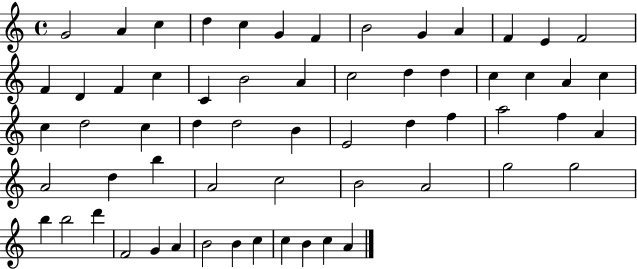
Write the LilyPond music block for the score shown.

{
  \clef treble
  \time 4/4
  \defaultTimeSignature
  \key c \major
  g'2 a'4 c''4 | d''4 c''4 g'4 f'4 | b'2 g'4 a'4 | f'4 e'4 f'2 | \break f'4 d'4 f'4 c''4 | c'4 b'2 a'4 | c''2 d''4 d''4 | c''4 c''4 a'4 c''4 | \break c''4 d''2 c''4 | d''4 d''2 b'4 | e'2 d''4 f''4 | a''2 f''4 a'4 | \break a'2 d''4 b''4 | a'2 c''2 | b'2 a'2 | g''2 g''2 | \break b''4 b''2 d'''4 | f'2 g'4 a'4 | b'2 b'4 c''4 | c''4 b'4 c''4 a'4 | \break \bar "|."
}